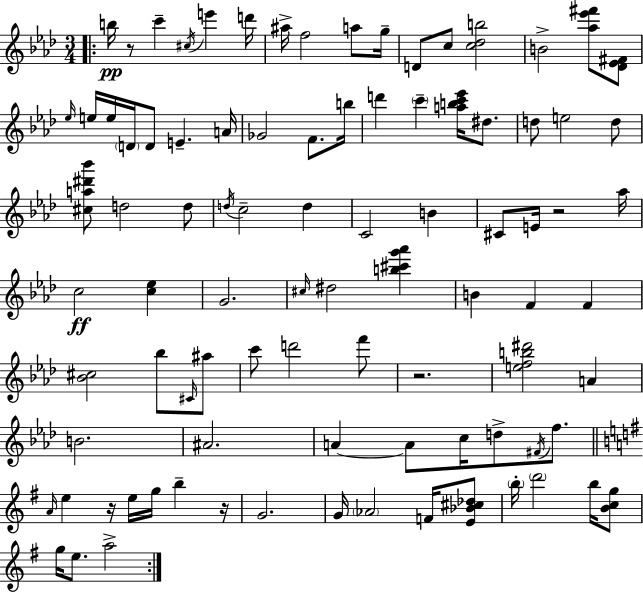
{
  \clef treble
  \numericTimeSignature
  \time 3/4
  \key f \minor
  \repeat volta 2 { \bar ".|:" b''16\pp r8 c'''4-- \acciaccatura { cis''16 } e'''4 d'''16 | ais''16-> f''2 a''8 g''16-- | d'8 c''8 <c'' des'' b''>2 | b'2-> <aes'' ees''' fis'''>8 <des' ees' fis'>8 | \break \grace { ees''16 } e''16 e''16 \parenthesize d'16 d'8 e'4.-- a'16 | ges'2 f'8. b''16 | d'''4 \parenthesize c'''4-- <a'' b'' c''' ees'''>16 dis''8. | d''8 e''2 d''8 | \break <cis'' a'' dis''' bes'''>8 d''2 d''8 | \acciaccatura { d''16 } c''2-- d''4 | c'2 b'4 | cis'8 e'16 r2 aes''16 | \break c''2\ff <c'' ees''>4 | g'2. | \grace { cis''16 } dis''2 <b'' cis''' g''' aes'''>4 | b'4 f'4 f'4 | \break <bes' cis''>2 bes''8 \grace { cis'16 } ais''8 | c'''8 d'''2 f'''8 | r2. | <e'' f'' b'' dis'''>2 a'4 | \break b'2. | ais'2. | a'4~ a'8 c''16 d''8-> \acciaccatura { fis'16 } f''8. | \bar "||" \break \key g \major \grace { a'16 } e''4 r16 e''16 g''16 b''4-- r16 | g'2. | g'16 \parenthesize aes'2 f'16 <e' bes' cis'' des''>8 | \parenthesize b''16-. \parenthesize d'''2 b''16 <b' c'' g''>8 | \break g''16 e''8. a''2-> | }
}